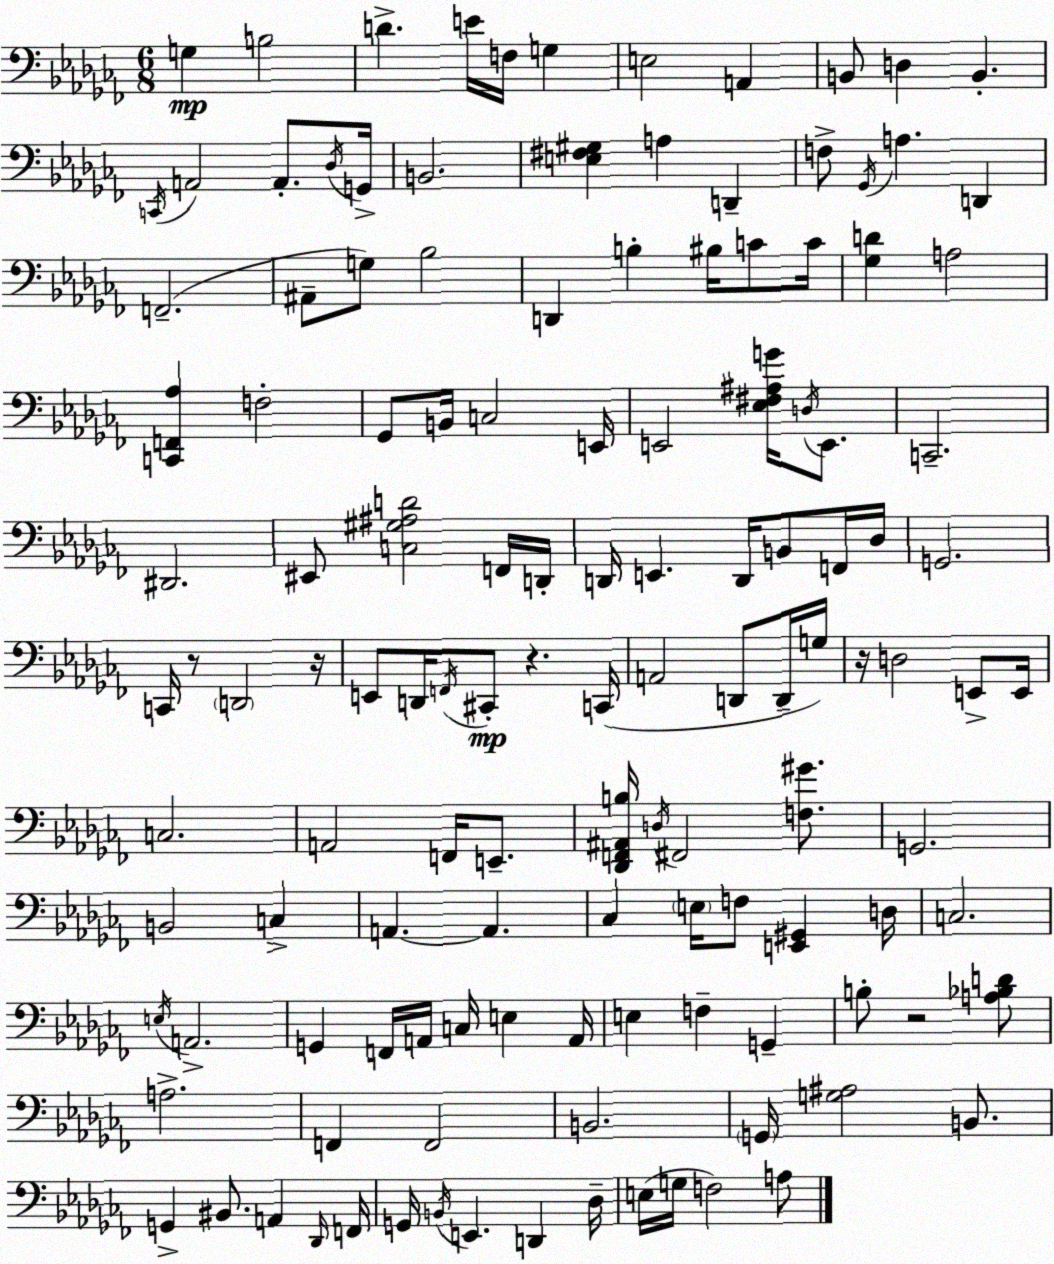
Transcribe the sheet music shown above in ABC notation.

X:1
T:
M:6/8
L:1/8
K:Abm clef=bass
!mp!=G,2 =B,4 | !accent!=D3 =E/2 =F,/2 =G,2 | =E,4 =A,,2 | =B,, =D,2 .=B,,3 |
{/=C,,/2} =A,,4 .=A,,3/2 {/D,/2} !accent!=G,,/2 | =B,,6 | [=E,^F,^G,]2 =A,2 !tenuto!=D,,2 | !accent!=F, {/G,,/2} =A,3 =D,,2 |
(!tenuto!=F,,6 | !tenuto!^A,, =G,) B,4 | =D,,2 .=B,2 ^B,/2 =C =C/2 | [G,=D]2 =A,4 |
[=C,,=F,,A,]2 .=F,4 | G,, =B,,/2 =C,4 =E,,/2 | =E,,4 [_E,^F,^A,=G]/2 {/=D,/2} =E,,3/2 | !tenuto!=C,,6 |
^D,,6 | ^E,, [=C,^G,^A,=D]4 =F,,/2 .=D,,/2 | =D,,/2 =E,,3 =D,,/2 =B,, =F,,/2 _D,/2 | =G,,6 |
=C,,/2 z =D,,4 z/2 | =E,, =D,,/2 {/=F,,/2} !mp!.^C,, z3 (=C,,/2 | =A,,4 =D,, !tenuto!=D,,/2 =G,/2) | z/2 =D,4 !accent!=E,, =E,,/2 |
=C,6 | =A,,4 =F,,/2 !tenuto!=E,,3/2 | [D,,=F,,^A,,=B,]/2 {/=D,/2} ^F,,4 [=F,^G]3/2 | =G,,6 |
=B,,4 !accent!=C,2 | =A,,3- =A,,3 | C,2 =E,/2 =F, [=E,,^G,,]2 =D,/2 | =C,6 |
{/=E,/2} !accent!=A,,6 | =G,,2 =F,,/2 =A,,/2 =C,/2 =E,2 =A,,/2 | =E,2 !tenuto!=F,2 !tenuto!=G,,2 | .=B, z4 [=A,_B,=D] |
!accent!=A,6 | =F,,2 =F,,4 | =B,,6 | =G,,/2 [=G,^A,]4 =B,,3/2 |
!accent!=G,,2 ^B,,3/2 =A,,2 {D,,/2} =F,,/2 | =G,,/2 {/=B,,/2} =E,,3 =D,,2 !tenuto!_D,/2 | (=E,/2 =G,/2 =F,4) =A, |]